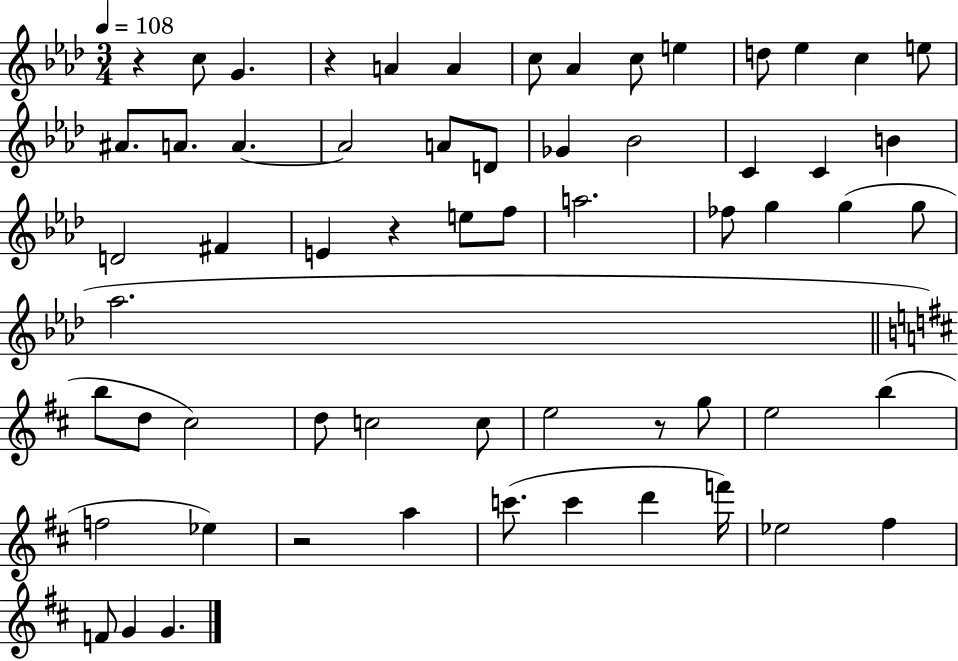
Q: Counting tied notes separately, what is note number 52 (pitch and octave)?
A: Eb5